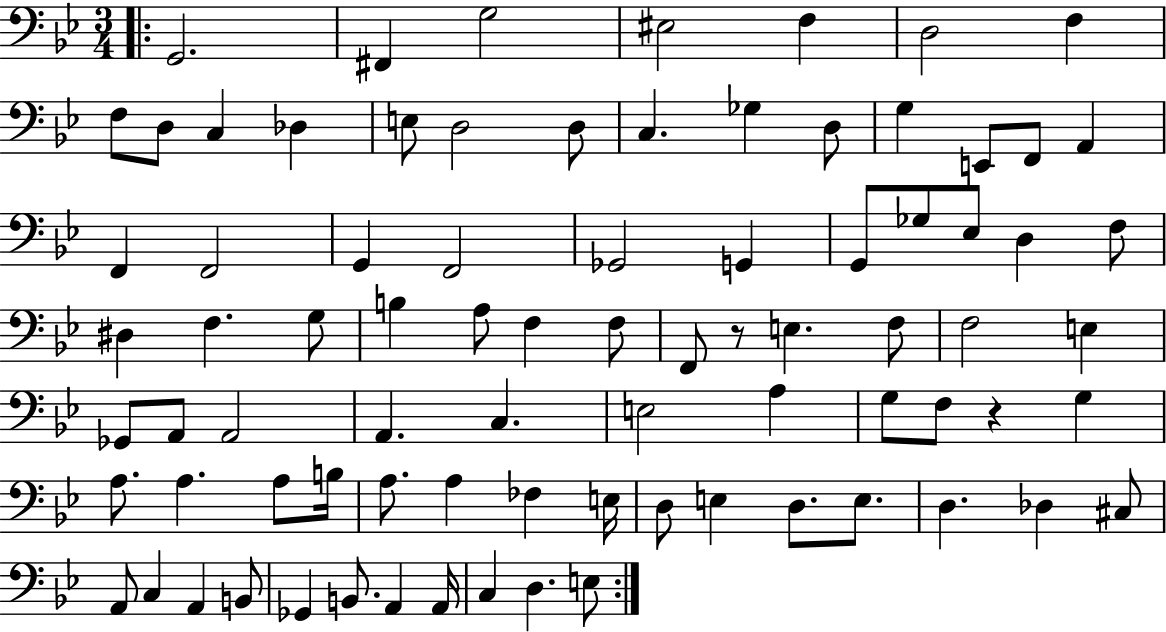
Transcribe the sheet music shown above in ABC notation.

X:1
T:
M:3/4
L:1/8
K:Bb clef=bass
|: G,,6 | ^F,,2 G,4 | ^E,4 F,2 | D,4 F,2 |
F, D, C,2 _D,2 | =E, D,4 D, | C,3 _G,2 D, | G,2 =E,, F,, A,,2 |
F,,2 F,,4 | G,,2 F,,4 | _G,,4 =G,,2 | G,, _G, E, D,2 F, |
^D,2 F,3 G, | =B,2 A, F,2 F, | F,, z =E,3 F, | F,4 =E,2 |
_G,, A,, A,,4 | A,,3 C,3 | =E,4 A,2 | G, F, z2 G,2 |
A,3/2 A,3 A, =B,/2 | A,3/2 A,2 _F,2 =E,/2 | D, =E,2 D,3/2 =E,3/2 | D,3 _D,2 ^C, |
A,, C,2 A,,2 =B,, | _G,,2 =B,,3/2 A,,2 A,,/2 | C,2 D,3 =E, :|